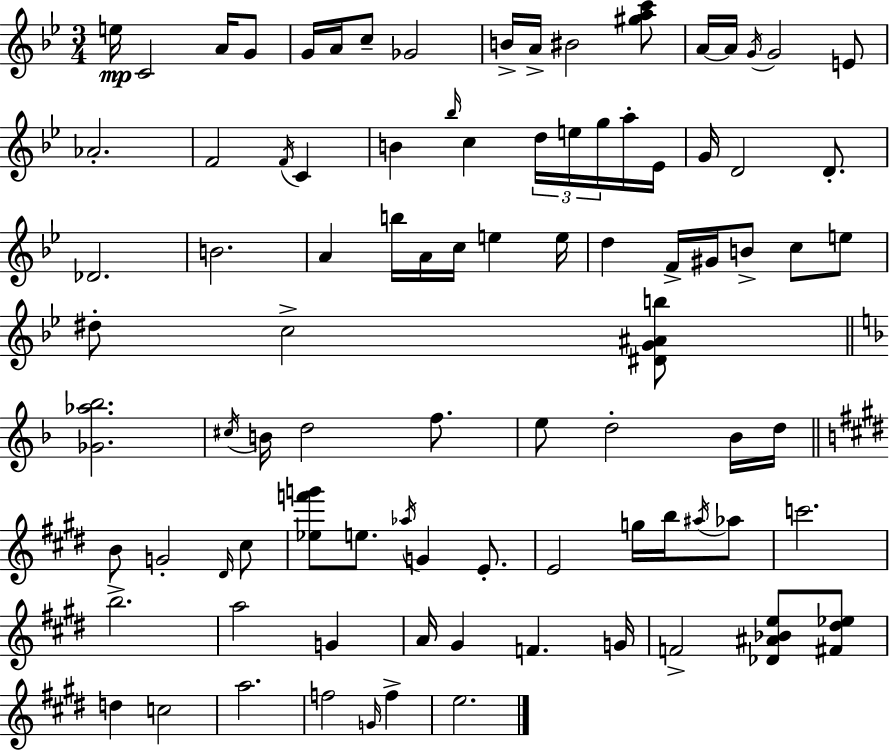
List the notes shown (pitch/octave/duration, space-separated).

E5/s C4/h A4/s G4/e G4/s A4/s C5/e Gb4/h B4/s A4/s B#4/h [G#5,A5,C6]/e A4/s A4/s {G4/s} G4/h E4/e Ab4/h. F4/h {F4/s} C4/q B4/q {Bb5/s} C5/q 3(D5/s E5/s G5/s) A5/s Eb4/s G4/s D4/h D4/e. Db4/h. B4/h. A4/q B5/s A4/s C5/s E5/q E5/s D5/q F4/s G#4/s B4/e C5/e E5/e D#5/e C5/h [D#4,G4,A#4,B5]/e [Gb4,Ab5,Bb5]/h. {C#5/s} B4/s D5/h F5/e. E5/e D5/h Bb4/s D5/s B4/e G4/h {D#4/s} C#5/e [Eb5,F6,G6]/e E5/e. {Ab5/s} G4/q E4/e. E4/h G5/s B5/s {A#5/s} Ab5/e C6/h. B5/h. A5/h G4/q A4/s G#4/q F4/q. G4/s F4/h [Db4,A#4,Bb4,E5]/e [F#4,D#5,Eb5]/e D5/q C5/h A5/h. F5/h {G4/s} F5/q E5/h.